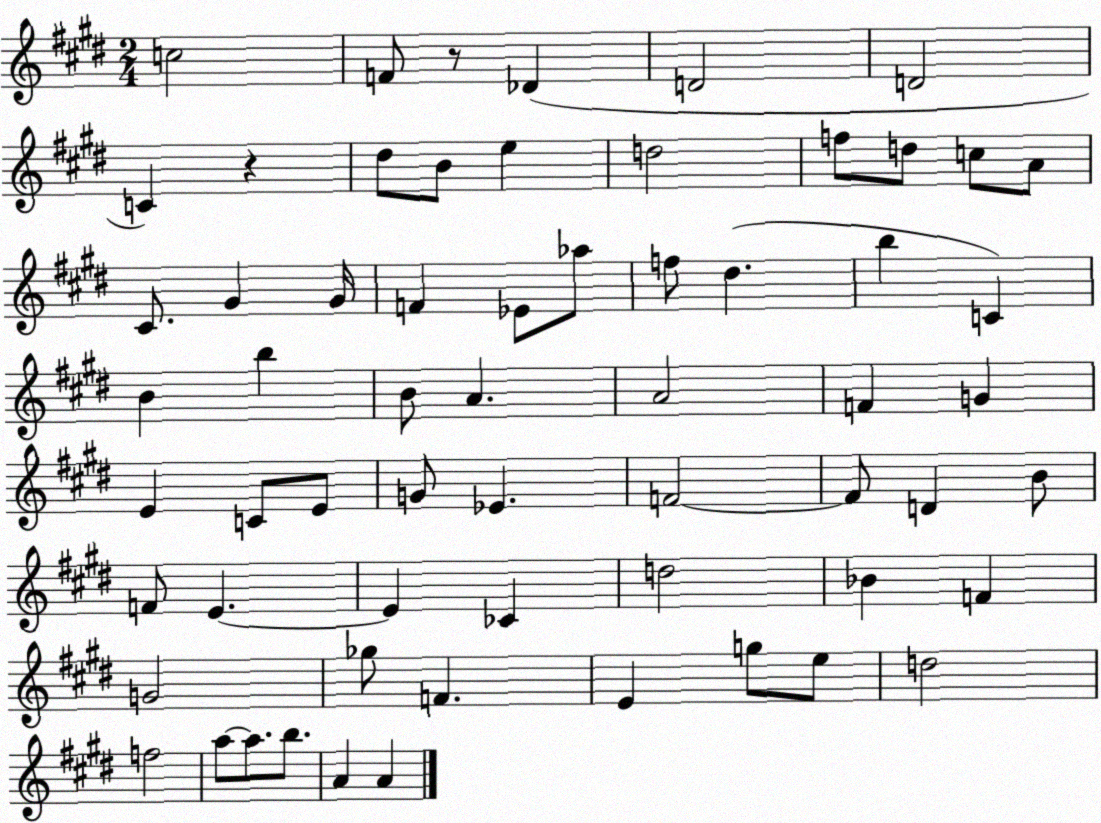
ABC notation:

X:1
T:
M:2/4
L:1/8
K:E
=c4 | =F z (_D2 | =D4 | =D4 |
=C2) z2 | d B e2 | =d4 | =f =d =c A |
C3/2 G2 G/2 | =F2 _E _a | =f (d3 | b2 =C2) |
B2 b2 | B A3 | A4 | =F2 =G2 |
E2 =C E | =G _E3 | =F4- | =F =D2 B |
=F E3- | E2 _C2 | =d4 | _B2 =F2 |
=G4 | _g =F3 | E2 =g e | =d4 |
=f4 | a- a3/2 b3/2 | A2 A2 |]